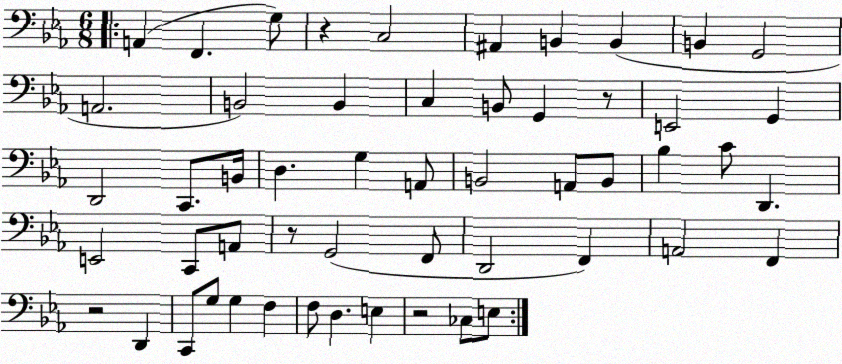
X:1
T:
M:6/8
L:1/8
K:Eb clef=bass
|: (=A,,2 F,,3 G,) | z2 C,4 | ^A,,2 =B,,2 (=B,,2 | =B,,2 G,,4 |
=A,,6 | =B,,4) =B,,2 | C,2 =B,, G,,2 z | =E,,4 G,,2 |
D,,4 C,,3/2 =B,,/2 | D,3 G,2 =A,, | =B,,4 =A,, =B,, | B,2 C D,,3 |
=E,,4 C,, =A,, | z (G,,4 F,, | D,,4 F,,2) | =A,,4 F,,2 |
z4 D,,2 | C,, G, G,2 F,2 | F, D,3 =E,2 | z4 _C, =E, :|